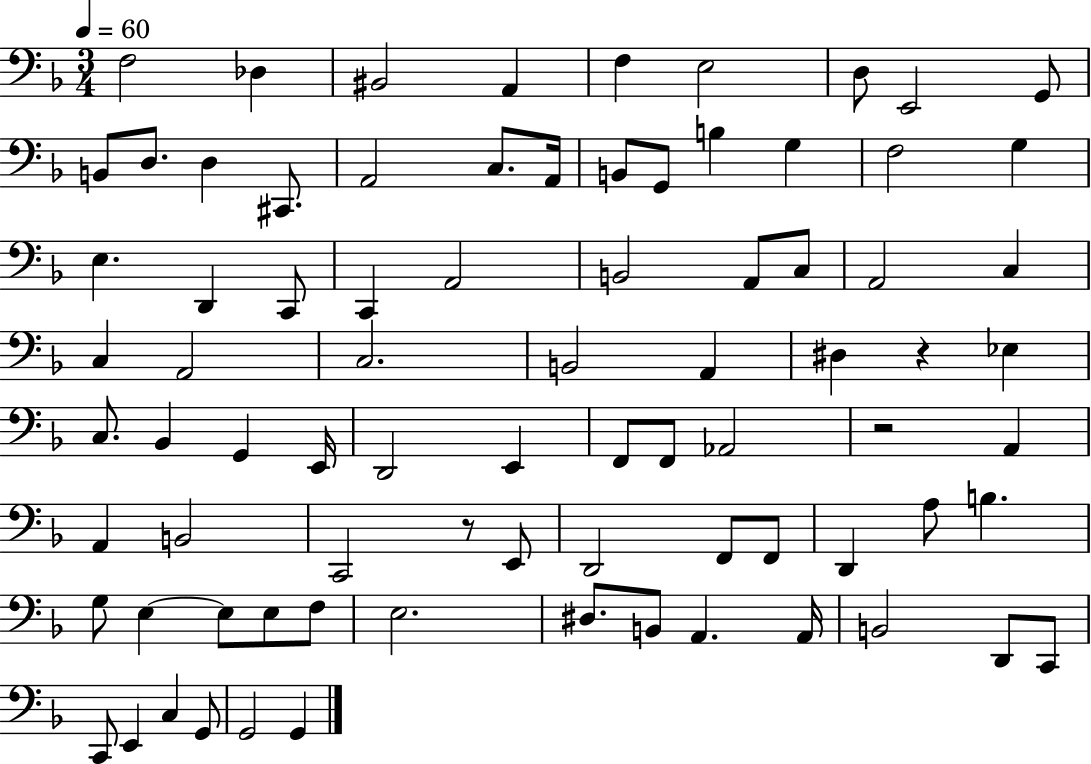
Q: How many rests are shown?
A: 3